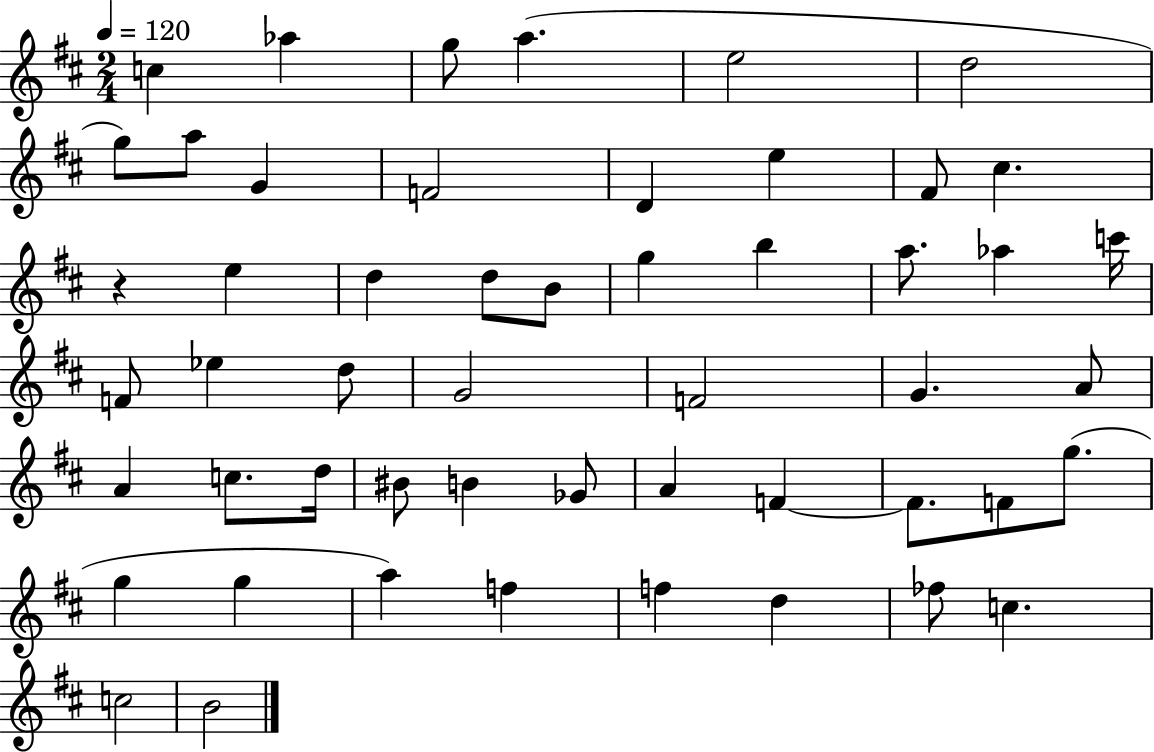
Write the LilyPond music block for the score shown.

{
  \clef treble
  \numericTimeSignature
  \time 2/4
  \key d \major
  \tempo 4 = 120
  c''4 aes''4 | g''8 a''4.( | e''2 | d''2 | \break g''8) a''8 g'4 | f'2 | d'4 e''4 | fis'8 cis''4. | \break r4 e''4 | d''4 d''8 b'8 | g''4 b''4 | a''8. aes''4 c'''16 | \break f'8 ees''4 d''8 | g'2 | f'2 | g'4. a'8 | \break a'4 c''8. d''16 | bis'8 b'4 ges'8 | a'4 f'4~ | f'8. f'8 g''8.( | \break g''4 g''4 | a''4) f''4 | f''4 d''4 | fes''8 c''4. | \break c''2 | b'2 | \bar "|."
}